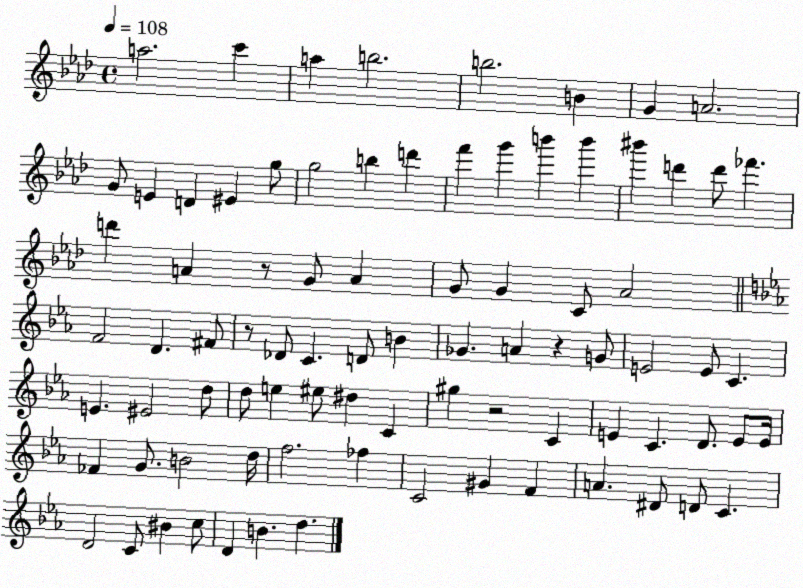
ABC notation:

X:1
T:
M:C
L:1/8
Q:1/4=108
K:Ab
=a6 c'2 | =a2 =b6 | =b6 =B2 | G2 =A6 |
G =E2 =D2 ^E2 g | g4 =b2 =d'2 | f'2 g'2 =b'2 =b'2 | ^b'2 =d'2 =d' _f'3 |
=d'2 =A2 z G =A2 | G G2 C A4 ||
K:Eb
F4 D3 ^F | z _D C3 =D =B2 | _G3 =A2 z2 =G | =E4 =E C3 |
=E3 ^E4 d | d =e2 ^e ^d2 C2 | ^g2 z4 C2 | =E2 C3 D3/2 =E =E/2 |
_F2 G3/2 =B4 d/2 | f6 _f2 | C4 ^G2 F2 | =A3 ^D =D C3 |
D4 C ^B2 c | D2 =B3 d3 |]